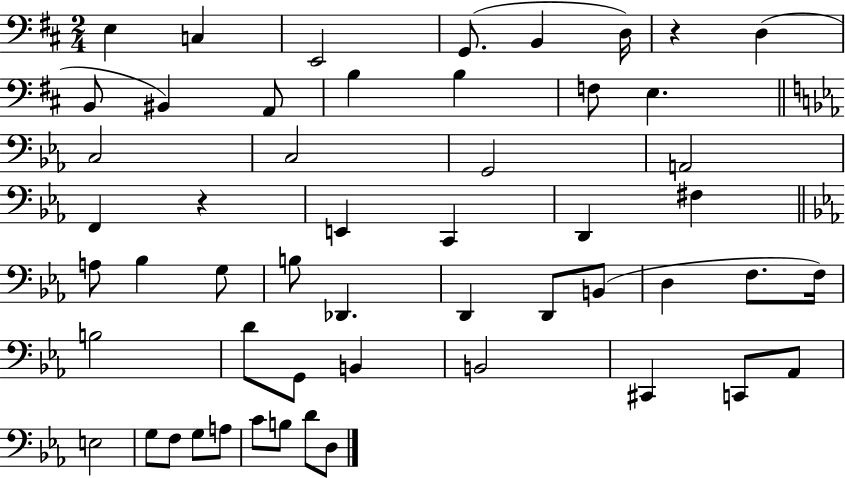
X:1
T:
M:2/4
L:1/8
K:D clef=bass
E,2 =C,2 | E,,4 | (G,,3/2 B,,2 D,/2) | z2 (D,2 |
B,, ^B,,2) A,, | B,2 B,2 | =F, E,3 ||
K:Eb clef=bass
C,4 | C,4 | G,,4 | =A,,4 |
F,,2 z2 | =E,,2 C,,2 | D,,2 ^F,2 ||
K:Cm clef=bass
=A, B,2 G, | =B, _D,,3 | D,,2 D,, (=B,, | D,2 F,3/2 F,/2) |
=B,4 | D G,, =B,,2 | =B,,4 | ^C,,2 =C,, A,, |
=E,4 | G, F, G, =A, | C =B, D D, |]